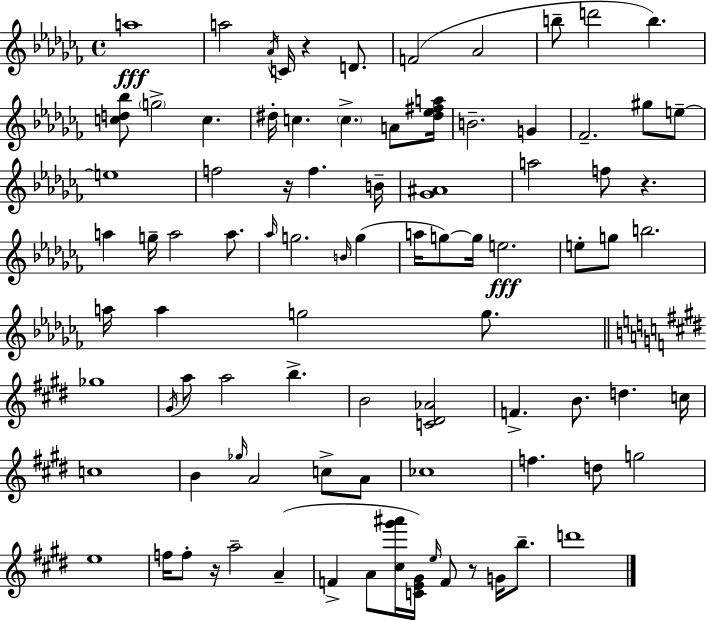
X:1
T:
M:C
L:1/8
K:Abm
!fff!=a8 | =a4 {/_A/2} =C/2 z2 =D3/2 | (=F4 A4 | !tenuto!=b =d'4 =b3) |
[=c=db] !accent!=g4 =c3 | .^d/2 =c3 !accent!=c3 =A [^de^f=a]/2 | !tenuto!=B6 =G2 | !tenuto!F6 ^g !tenuto!=e- |
=e8 | =f4 z/2 =f3 !tenuto!=B/2 | [G^A]8 | =a4 =f z3 |
=a2 !tenuto!=g/2 =a4 =a3/2 | {a/2} =g6 {=B/2} (=g2 | =a/2 =g-) =g/2 !fff!=e6 | .=e =g =b6 |
=a/2 =a2 =g4 =g3/2 ||
K:E
_g8 | {/G/2} a a4 !accent!b3 | B4 [=CD_A]4 | !accent!=F3 B3/2 =d3 =c/2 |
=c8 | B2 {_g/2} A4 !accent!=c A | _c8 | =f3 =d =g4 |
e8 | =f/2 .=f z/2 !tenuto!a4 (!tenuto!A2 | !accent!=F2 A [cg'^a']/2 [=CEG]/2) {e/2} =F z =G/2 !tenuto!b3/2 | =d'8 |]